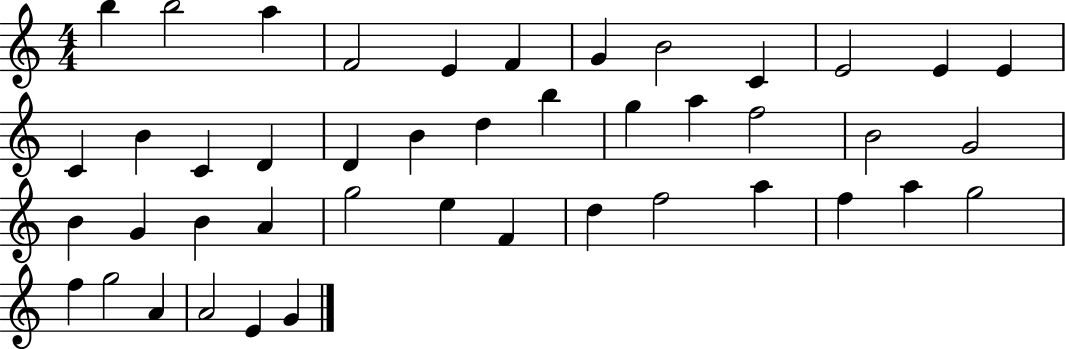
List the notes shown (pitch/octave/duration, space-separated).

B5/q B5/h A5/q F4/h E4/q F4/q G4/q B4/h C4/q E4/h E4/q E4/q C4/q B4/q C4/q D4/q D4/q B4/q D5/q B5/q G5/q A5/q F5/h B4/h G4/h B4/q G4/q B4/q A4/q G5/h E5/q F4/q D5/q F5/h A5/q F5/q A5/q G5/h F5/q G5/h A4/q A4/h E4/q G4/q